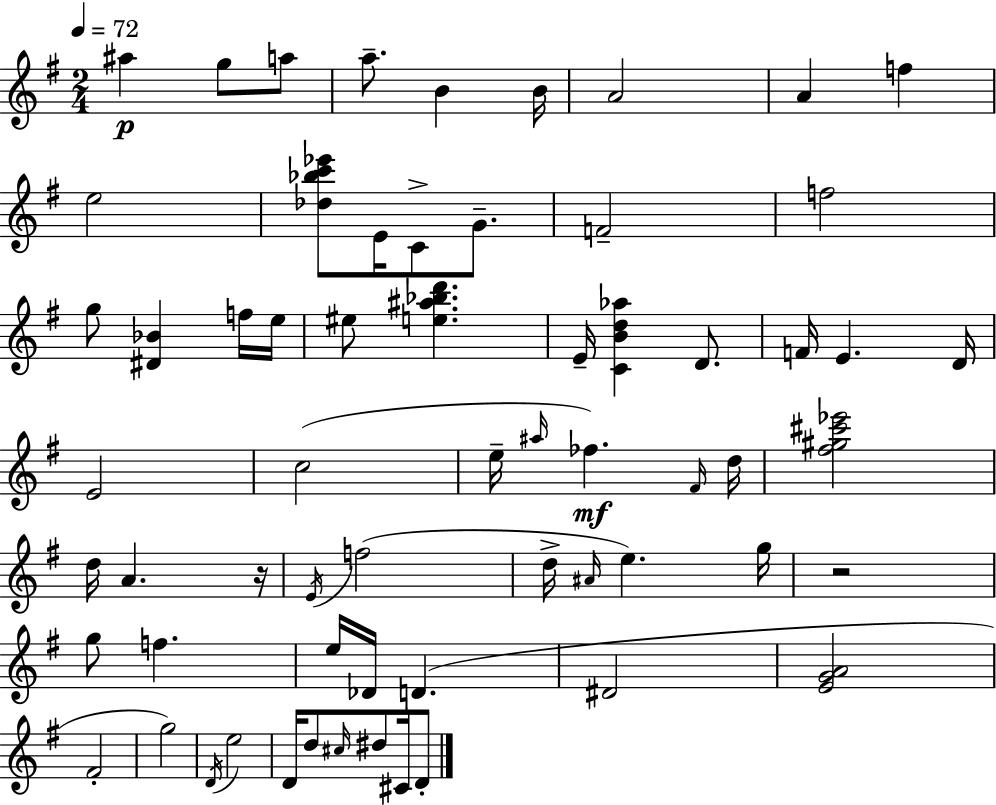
{
  \clef treble
  \numericTimeSignature
  \time 2/4
  \key g \major
  \tempo 4 = 72
  ais''4\p g''8 a''8 | a''8.-- b'4 b'16 | a'2 | a'4 f''4 | \break e''2 | <des'' bes'' c''' ees'''>8 e'16 c'8-> g'8.-- | f'2-- | f''2 | \break g''8 <dis' bes'>4 f''16 e''16 | eis''8 <e'' ais'' bes'' d'''>4. | e'16-- <c' b' d'' aes''>4 d'8. | f'16 e'4. d'16 | \break e'2 | c''2( | e''16-- \grace { ais''16 }\mf) fes''4. \grace { fis'16 } d''16 | <fis'' gis'' cis''' ees'''>2 | \break d''16 a'4. r16 | \acciaccatura { e'16 }( f''2 | d''16-> \grace { ais'16 } e''4.) g''16 | r2 | \break g''8 f''4. | e''16 des'16 d'4.( | dis'2 | <e' g' a'>2 | \break fis'2-. | g''2) | \acciaccatura { d'16 } e''2 | d'16 d''8 \grace { cis''16 } dis''8 cis'16 d'8-. | \break \bar "|."
}